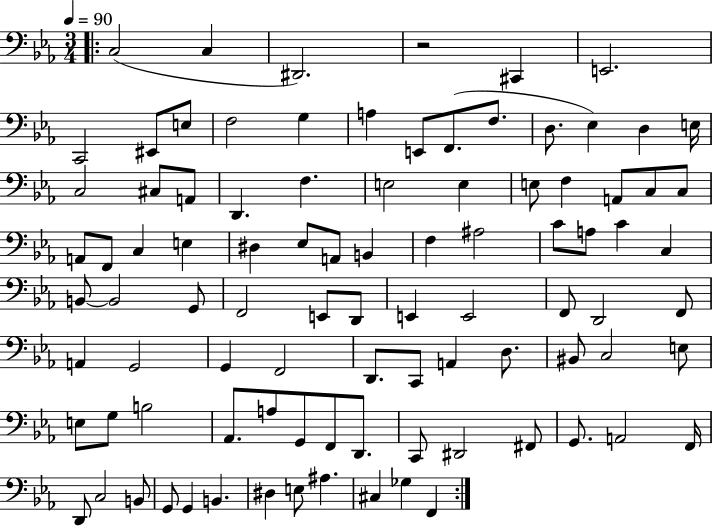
C3/h C3/q D#2/h. R/h C#2/q E2/h. C2/h E#2/e E3/e F3/h G3/q A3/q E2/e F2/e. F3/e. D3/e. Eb3/q D3/q E3/s C3/h C#3/e A2/e D2/q. F3/q. E3/h E3/q E3/e F3/q A2/e C3/e C3/e A2/e F2/e C3/q E3/q D#3/q Eb3/e A2/e B2/q F3/q A#3/h C4/e A3/e C4/q C3/q B2/e B2/h G2/e F2/h E2/e D2/e E2/q E2/h F2/e D2/h F2/e A2/q G2/h G2/q F2/h D2/e. C2/e A2/q D3/e. B#2/e C3/h E3/e E3/e G3/e B3/h Ab2/e. A3/e G2/e F2/e D2/e. C2/e D#2/h F#2/e G2/e. A2/h F2/s D2/e C3/h B2/e G2/e G2/q B2/q. D#3/q E3/e A#3/q. C#3/q Gb3/q F2/q